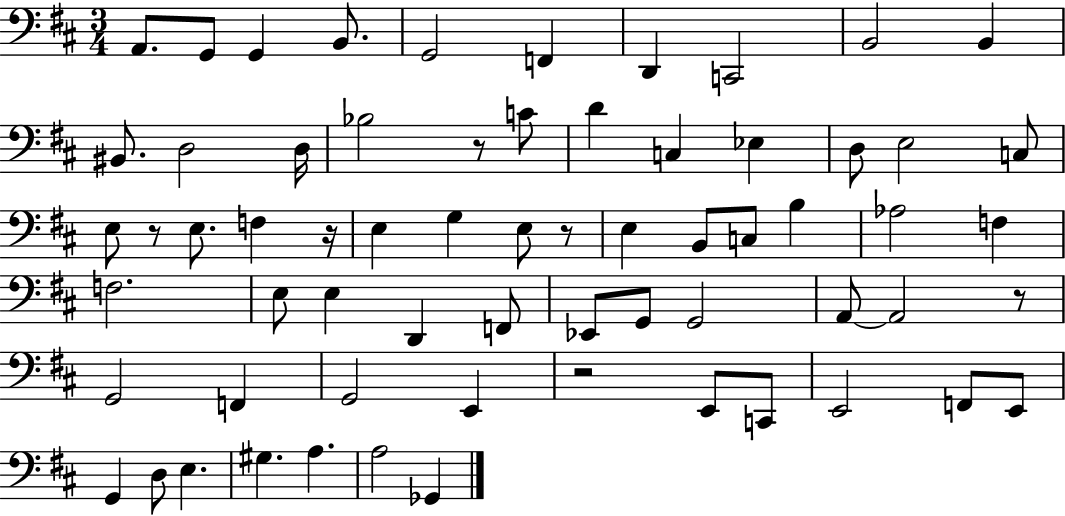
X:1
T:
M:3/4
L:1/8
K:D clef=bass
A,,3/2 G,, G,,2 B,,3/2 | G,,4 =F,,2 | D,,2 =C,,4 | B,,4 B,,2 |
^B,,3/2 D,4 D,/2 | _B,4 z =C | D2 =C,2 _E,2 | D, E,4 =C, |
E, z E,3/2 =F,2 z/2 | E,2 G,2 E, z | E,2 B,, =C, B,2 | _A,4 =F,2 |
=F,6 | E, E,2 D,,2 =F,, | _E,, G,, G,,4 | A,,- A,,4 z |
G,,4 =F,,2 | G,,4 E,,2 | z4 E,, =C,, | E,,4 =F,, E,, |
G,,2 D, E,3 | ^G,3 A,3 | A,4 _G,,2 |]